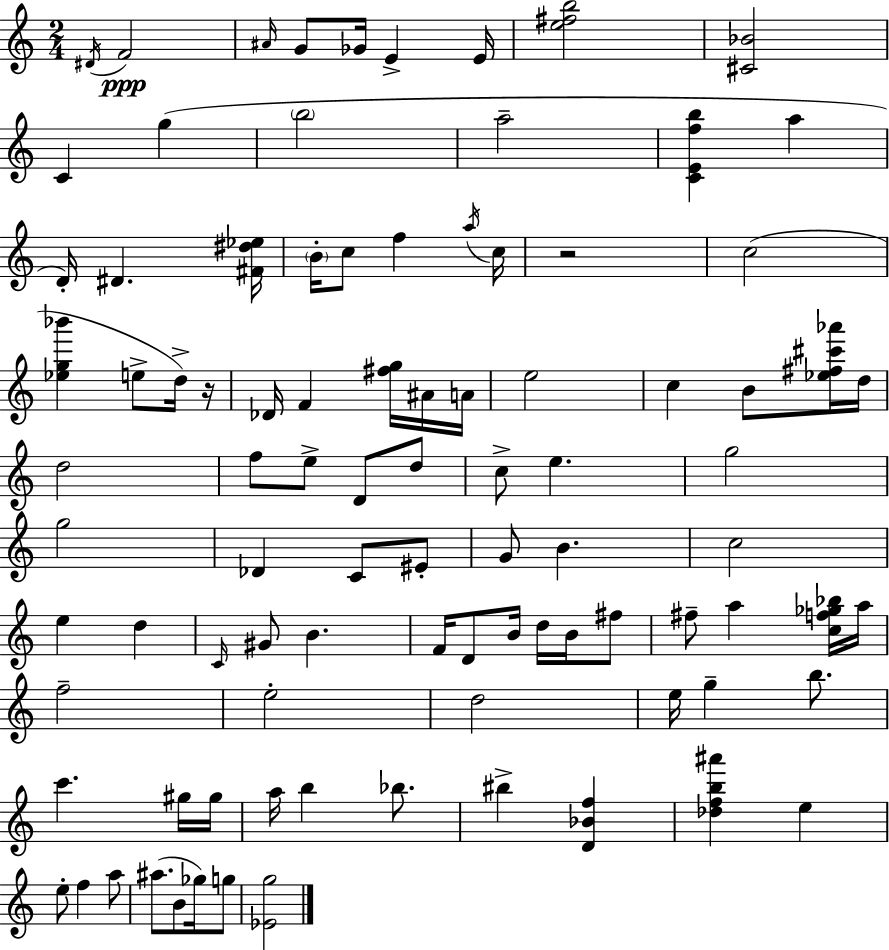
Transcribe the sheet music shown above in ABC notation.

X:1
T:
M:2/4
L:1/8
K:C
{/^D/2} !ppp!F4 | {^A/2} G _G/2 !accent!E2 E/2 | [e^fb]4 | [^C_B]4 |
C2 (g2 | b4 | !tenuto!a4 | [CEfb]2 a2 |
.D/2) ^D3 [^F^d_e]/2 | .B/2 c f2 {/a/2} c/2 | z4 | (c4 |
[_eg_b']2 !accent!=e !accent!d/2) z/2 | _D/2 F2 [^fg]/2 ^A/2 =A/2 | e4 | c2 B [_e^f^c'_a']/2 d/2 |
d4 | f !accent!e D d | !accent!c e3 | g4 |
g4 | _D2 C .^E | G B3 | c4 |
e2 d2 | {C/2} ^G B3 | F/2 D B/2 d/2 B/2 ^f | !tenuto!^f a2 [c=f_g_b]/2 a/2 |
!tenuto!f4 | .e4 | d4 | e/2 !tenuto!g2 b3/2 |
c'3 ^g/2 ^g/2 | a/2 b2 _b3/2 | !accent!^b2 [D_Bf]2 | [_dfb^a']2 e2 |
.e f2 a | (^a3/2 B _g/2) =g | [_Eg]4 |]